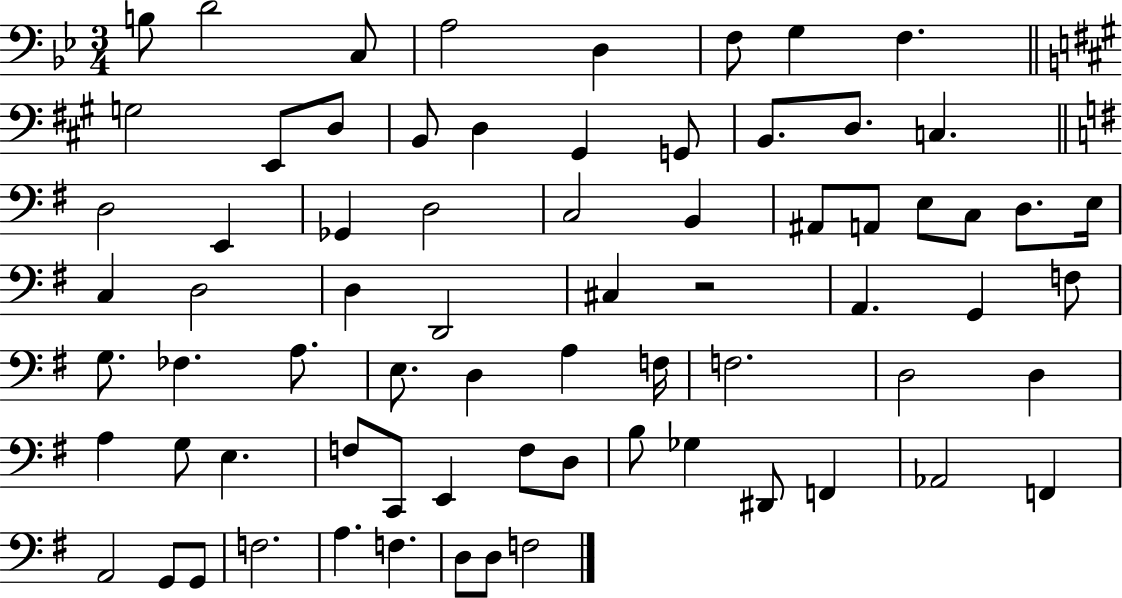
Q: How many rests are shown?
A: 1